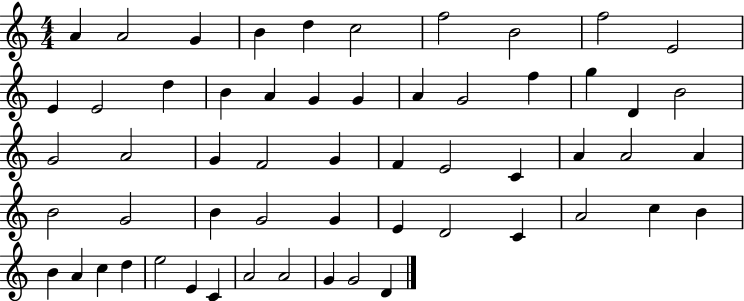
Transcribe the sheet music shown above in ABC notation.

X:1
T:
M:4/4
L:1/8
K:C
A2 A4 G2 | B2 d2 c4 | f4 B4 | f4 E4 |
E2 E4 d2 | B2 A2 G2 G2 | A2 G4 f2 | g2 D2 B4 |
G4 A4 | G2 F4 G2 | F2 E4 C2 | A2 A4 A2 |
B4 G4 | B2 G4 G2 | E2 D4 C2 | A4 c2 B2 |
B2 A2 c2 d2 | e4 E2 C2 | A4 A4 | G2 G4 D2 |]